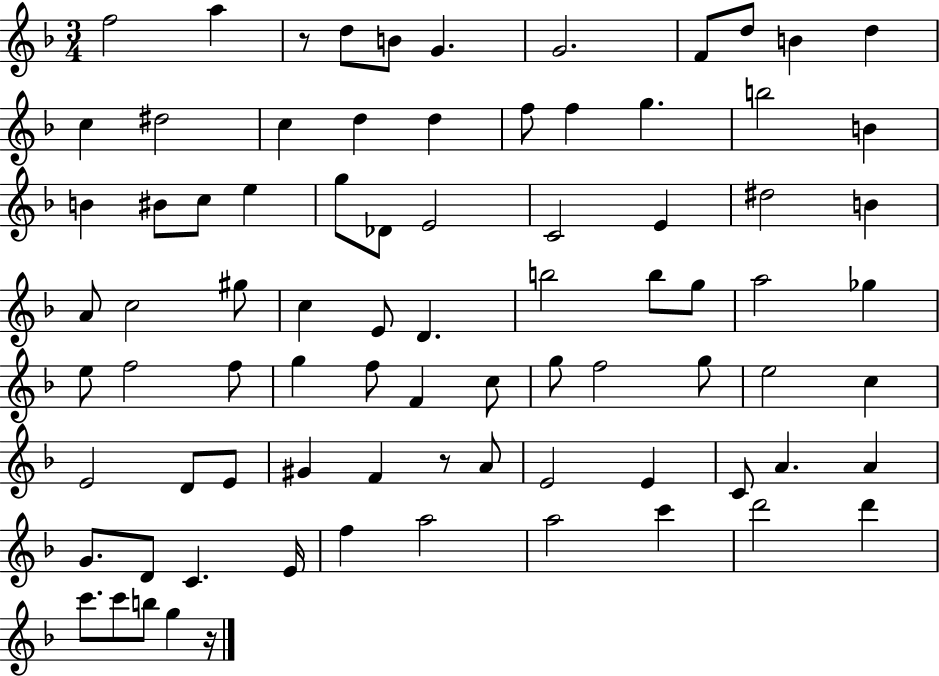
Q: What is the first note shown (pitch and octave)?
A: F5